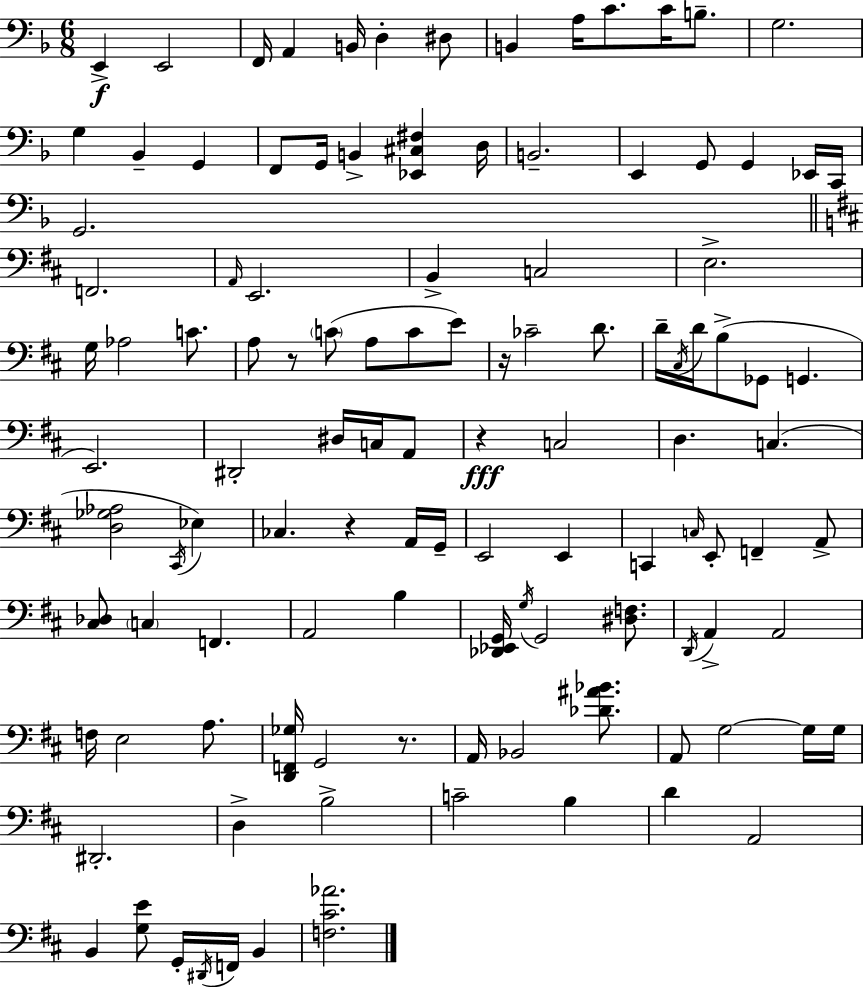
{
  \clef bass
  \numericTimeSignature
  \time 6/8
  \key d \minor
  e,4->\f e,2 | f,16 a,4 b,16 d4-. dis8 | b,4 a16 c'8. c'16 b8.-- | g2. | \break g4 bes,4-- g,4 | f,8 g,16 b,4-> <ees, cis fis>4 d16 | b,2.-- | e,4 g,8 g,4 ees,16 c,16 | \break g,2. | \bar "||" \break \key d \major f,2. | \grace { a,16 } e,2. | b,4-> c2 | e2.-> | \break g16 aes2 c'8. | a8 r8 \parenthesize c'8( a8 c'8 e'8) | r16 ces'2-- d'8. | d'16-- \acciaccatura { cis16 } d'16 b8->( ges,8 g,4. | \break e,2.) | dis,2-. dis16 c16 a,8 | r4\fff c2 | d4. c4.( | \break <d ges aes>2 \acciaccatura { cis,16 } ees4) | ces4. r4 a,16 g,16-- | e,2 e,4 | c,4 \grace { c16 } e,8-. f,4-- a,8-> | \break <cis des>8 \parenthesize c4 f,4. | a,2 b4 | <des, ees, g,>16 \acciaccatura { g16 } g,2 <dis f>8. | \acciaccatura { d,16 } a,4-> a,2 | \break f16 e2 a8. | <d, f, ges>16 g,2 r8. | a,16 bes,2 <des' ais' bes'>8. | a,8 g2~ g16 g16 | \break dis,2.-. | d4-> b2-> | c'2-- b4 | d'4 a,2 | \break b,4 <g e'>8 g,16-. \acciaccatura { dis,16 } f,16 b,4 | <f cis' aes'>2. | \bar "|."
}